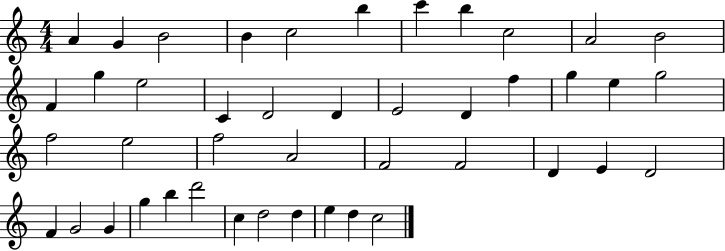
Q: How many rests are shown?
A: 0